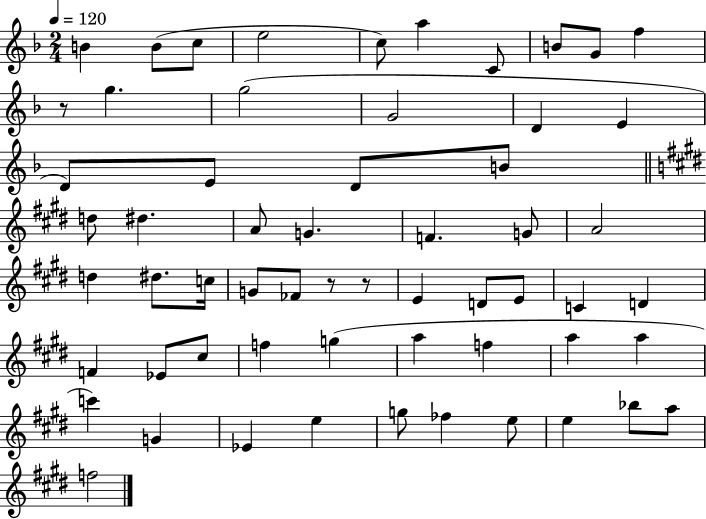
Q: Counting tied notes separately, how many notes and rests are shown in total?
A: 59